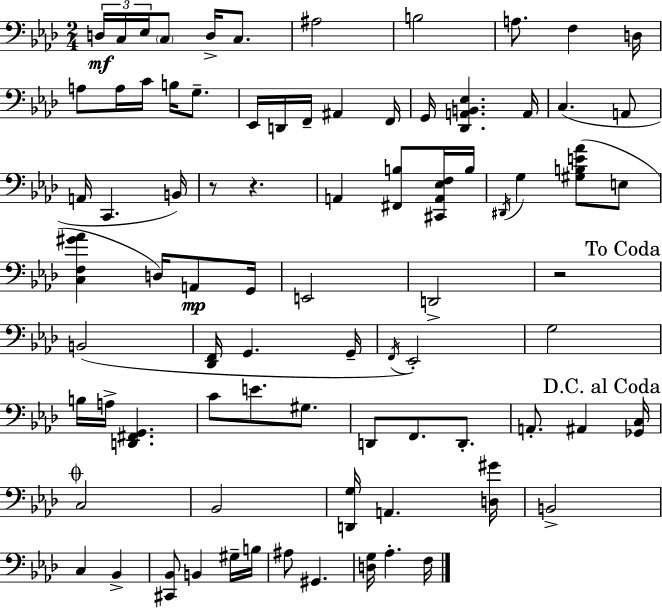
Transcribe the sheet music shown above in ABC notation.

X:1
T:
M:2/4
L:1/8
K:Ab clef=bass
(3!mf!=D,/2 C,/2 E,/2 C, !accent!=D,/2 C,3/2 | ^A,4 | =B,4 | =A,3/2 F,2 =D,/2 |
=A, =A,/2 C/2 =B,/2 !tenuto!G,3/2 | E,,/2 =D,,/2 !tenuto!F,,/2 ^A,,2 F,,/2 | G,,/2 [D,,=A,,=B,,E,]3 =A,,/2 | (C,3 =A,, |
=A,,/2 C,,3 =B,,/2) | z z3 | =A,,2 [^F,,=B,] [^C,,=A,,E,=F,]/2 =B,/2 | {/^D,,/2} G,2 ([^G,=B,=EA] =E, |
[C,F,^GA]2 =D,/2) !mp!=A,, =G,,/2 | =E,,4 | !accent!=D,,4 | z4 "^To Coda"|
(=B,,4 | [D,,F,,]/2 G,,3 !tenuto!G,,/2 | {/F,,/2} .E,,4) | G,4 |
=B,/2 !accent!=A,/2 [=D,,^F,,G,,]3 | C =E3/2 ^G,3/2 | =D,, F,,3/2 .=D,,3/2 | .=A,,3/2 ^A,,2 [_G,,C,]/2 "^D.C. al Coda"|
!coda!C,4 | B,,4 | [=D,,G,]/2 =A,,3 [=D,^G]/2 | !accent!=B,,4 |
C,2 !accent!B,,2 | [^C,,B,,] =B,,2 !tenuto!^G,/2 =B,/2 | ^A, ^G,,3 | [=D,G,]/2 .A,3 F,/2 |]